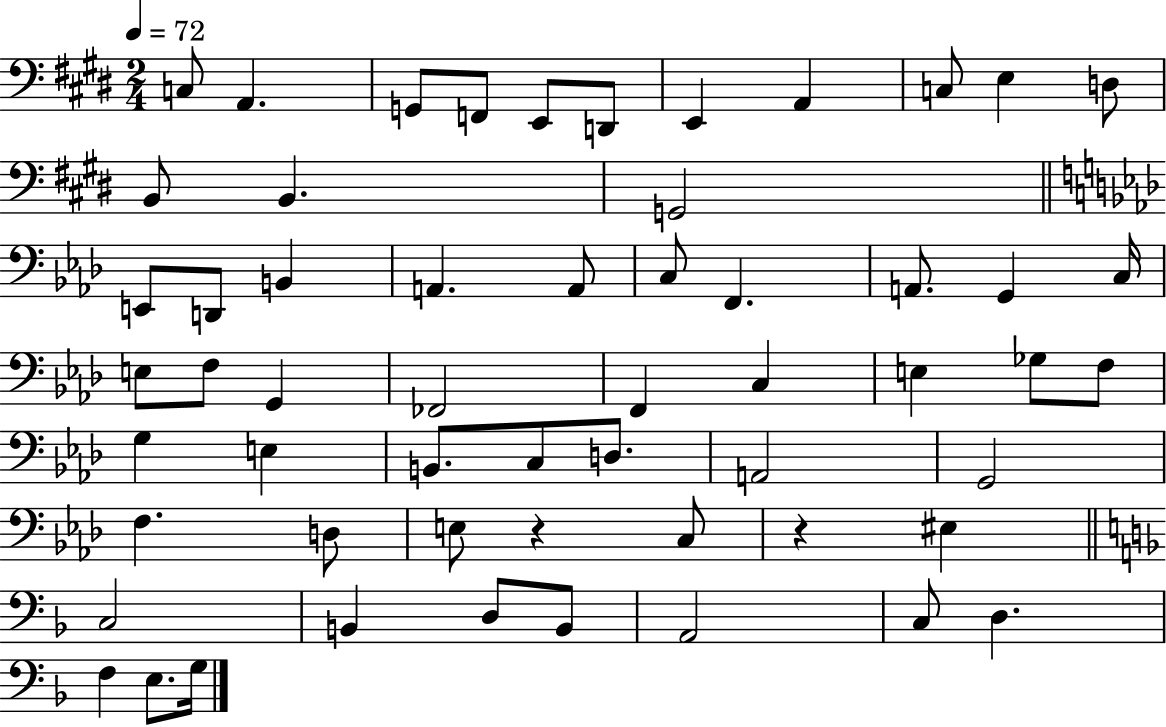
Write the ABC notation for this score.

X:1
T:
M:2/4
L:1/8
Q:1/4=72
K:E clef=bass
=C, A,,3 | =G,, =F,, E,, =D,, | E,,2 A,,2 | =C, E,2 =D, |
B,, B,,3 | =G,,4 ||
K:Ab clef=bass
=E,, =D,, =B,,2 | =A,,3 =A,, | C, F,,3 | =A,,3/2 G,,2 C,/2 |
=E, F, G,,2 | _F,,4 | F,,2 C,2 | =E,2 _G, F, |
G,2 =E,2 | =B,,3/2 C, =D,3/2 | =A,,4 | G,,4 |
F,3 =D, | =E, z2 C, | z2 ^E,2 ||
K:F clef=bass
C,4 | =B,,2 D, =B,, | A,,4 | C, D,3 |
F,2 E,3/2 G,/2 |]